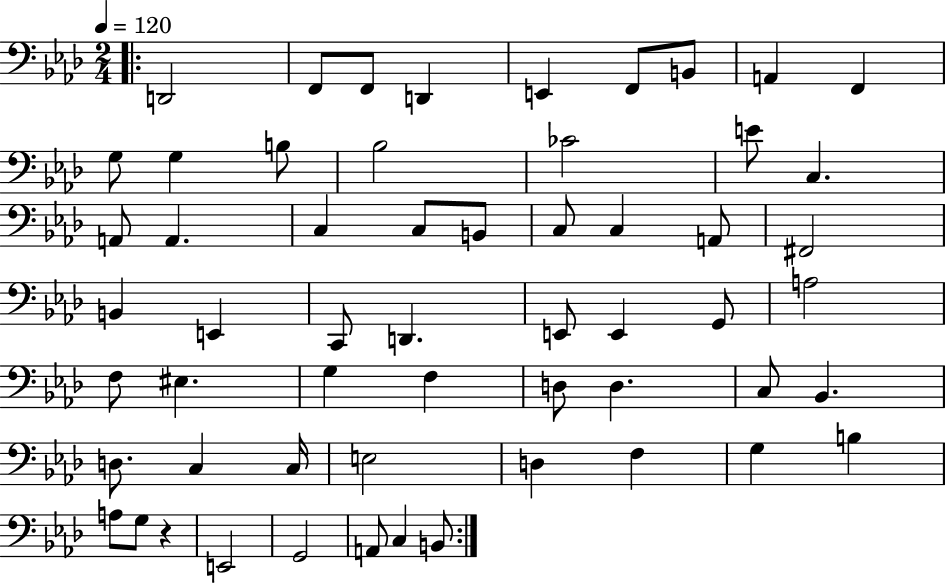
{
  \clef bass
  \numericTimeSignature
  \time 2/4
  \key aes \major
  \tempo 4 = 120
  \repeat volta 2 { \bar ".|:" d,2 | f,8 f,8 d,4 | e,4 f,8 b,8 | a,4 f,4 | \break g8 g4 b8 | bes2 | ces'2 | e'8 c4. | \break a,8 a,4. | c4 c8 b,8 | c8 c4 a,8 | fis,2 | \break b,4 e,4 | c,8 d,4. | e,8 e,4 g,8 | a2 | \break f8 eis4. | g4 f4 | d8 d4. | c8 bes,4. | \break d8. c4 c16 | e2 | d4 f4 | g4 b4 | \break a8 g8 r4 | e,2 | g,2 | a,8 c4 b,8 | \break }
}